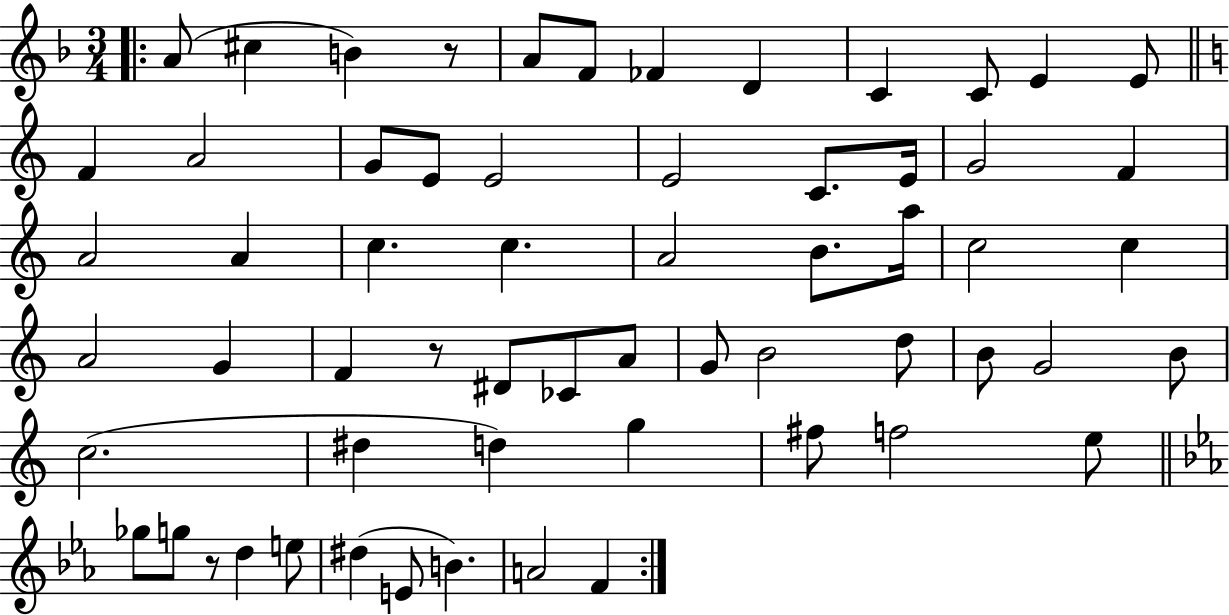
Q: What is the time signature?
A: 3/4